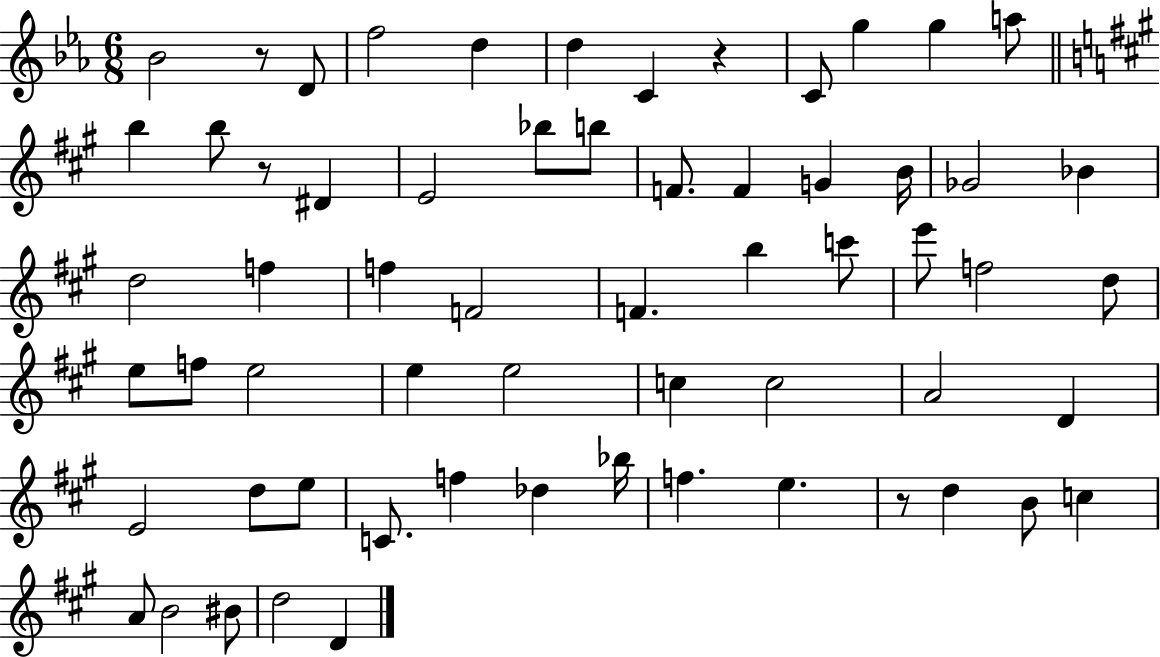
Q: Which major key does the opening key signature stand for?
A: Eb major